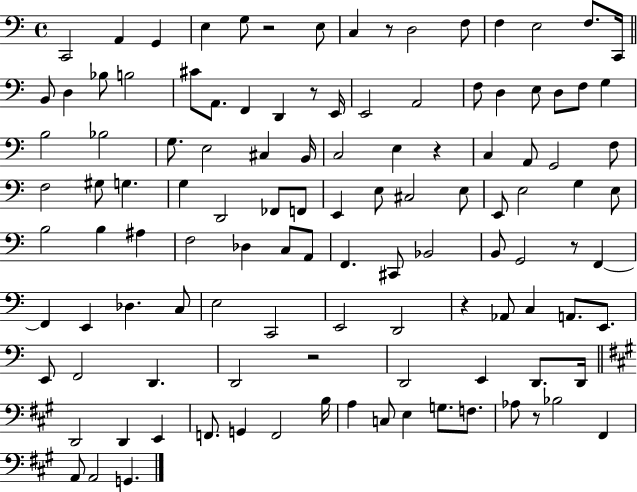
C2/h A2/q G2/q E3/q G3/e R/h E3/e C3/q R/e D3/h F3/e F3/q E3/h F3/e. C2/s B2/e D3/q Bb3/e B3/h C#4/e A2/e. F2/q D2/q R/e E2/s E2/h A2/h F3/e D3/q E3/e D3/e F3/e G3/q B3/h Bb3/h G3/e. E3/h C#3/q B2/s C3/h E3/q R/q C3/q A2/e G2/h F3/e F3/h G#3/e G3/q. G3/q D2/h Fb2/e F2/e E2/q E3/e C#3/h E3/e E2/e E3/h G3/q E3/e B3/h B3/q A#3/q F3/h Db3/q C3/e A2/e F2/q. C#2/e Bb2/h B2/e G2/h R/e F2/q F2/q E2/q Db3/q. C3/e E3/h C2/h E2/h D2/h R/q Ab2/e C3/q A2/e. E2/e. E2/e F2/h D2/q. D2/h R/h D2/h E2/q D2/e. D2/s D2/h D2/q E2/q F2/e. G2/q F2/h B3/s A3/q C3/e E3/q G3/e. F3/e. Ab3/e R/e Bb3/h F#2/q A2/e A2/h G2/q.